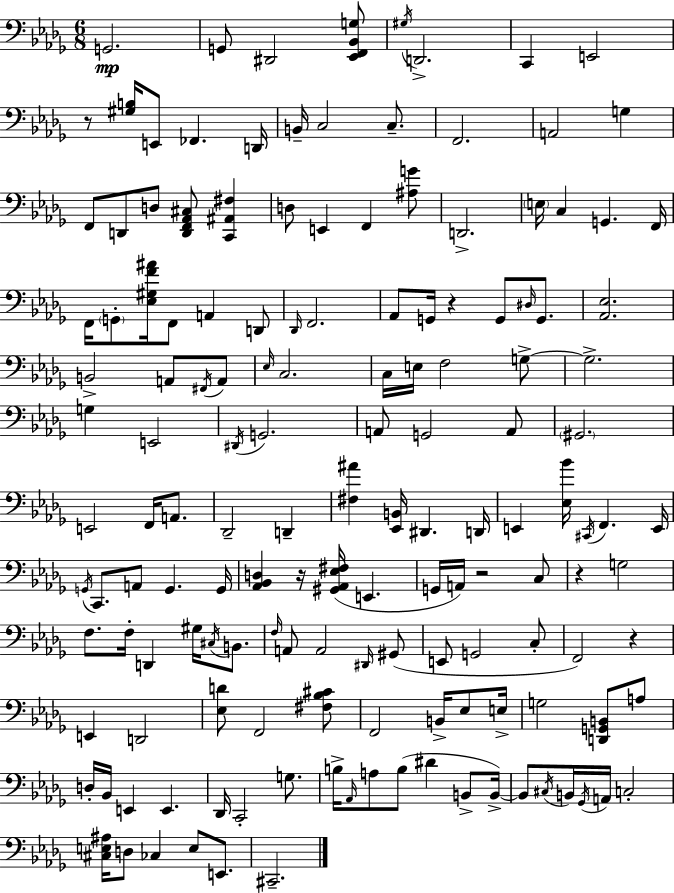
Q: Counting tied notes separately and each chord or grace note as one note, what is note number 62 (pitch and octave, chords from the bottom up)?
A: A2